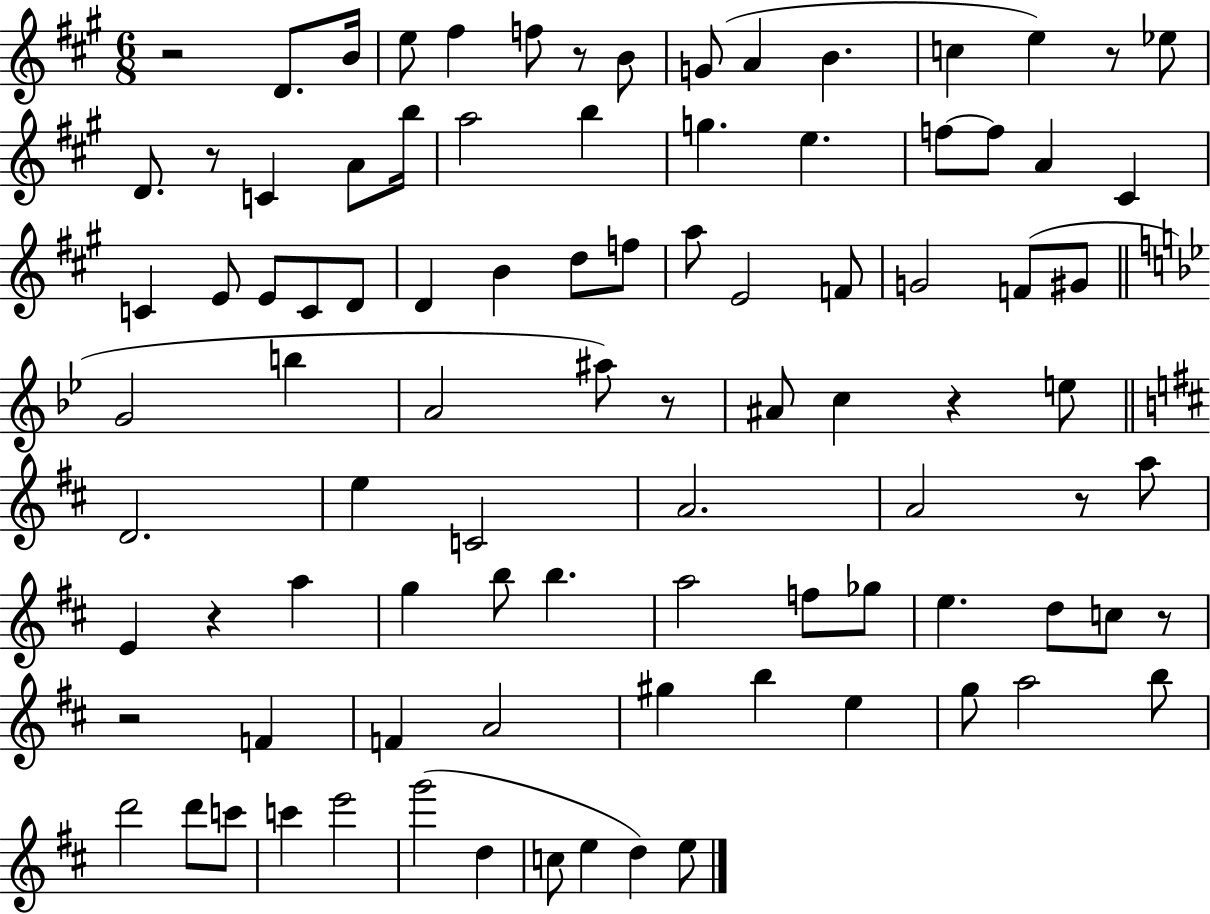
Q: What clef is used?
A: treble